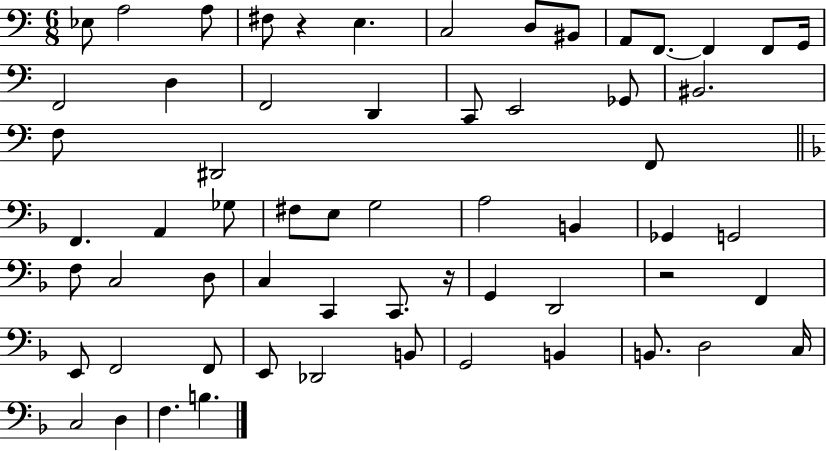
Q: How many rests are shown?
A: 3